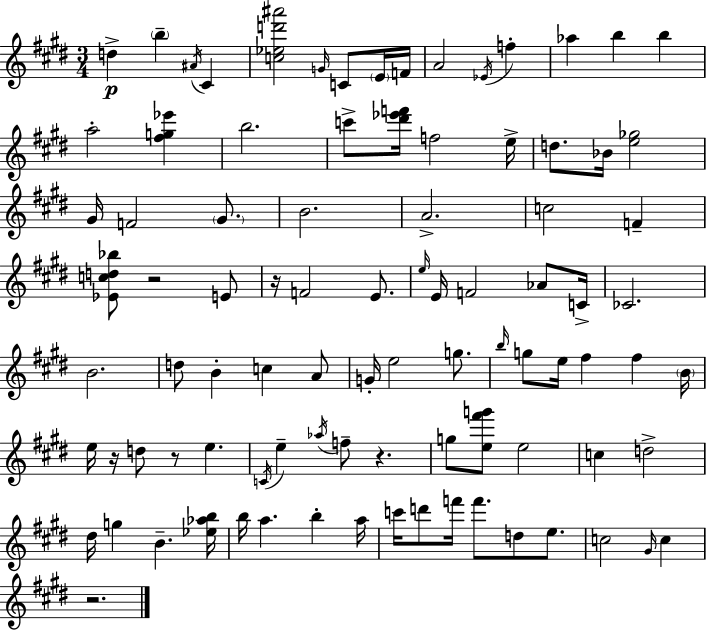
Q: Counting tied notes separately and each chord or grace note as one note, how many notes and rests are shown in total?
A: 91